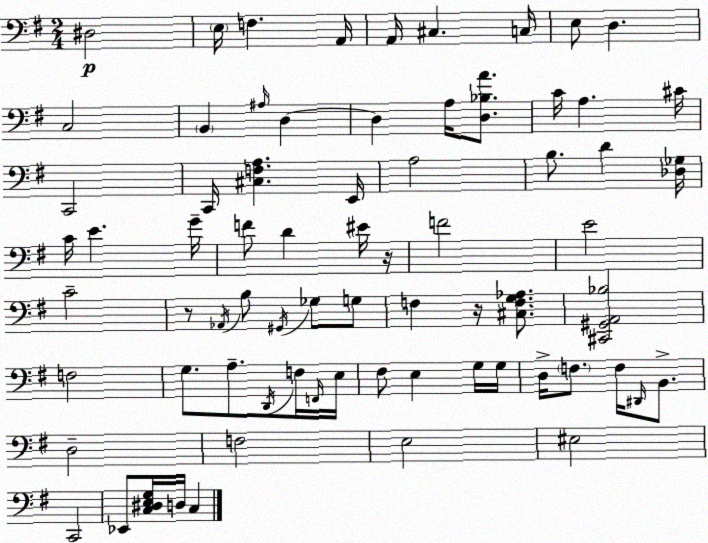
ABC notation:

X:1
T:
M:2/4
L:1/8
K:G clef=bass
!p!^D,4 | E,/2 =F,3 A,,/2 | A,,/2 ^C,3 =C,/2 | E, D,3 |
C,4 | B,,2 {^A,/2} D,2- | D,2 A,/2 [D,_B,A]3/2 | C/2 A,3 ^C/2 |
C,,4 | C,,/2 [^C,=F,A,]3 E,,/2 | A,4 | B,3/2 D2 [_D,_G,]/2 |
C/2 E3 !tenuto!G/2 | =F D2 ^E/2 z/2 | =F4 | E4 |
!tenuto!C4 | z {/_A,,/2} B, {/^G,,/2} _G, =G, | =F,2 z/2 [^C,=F,G,_A,]3/2 | [^C,,^G,,A,,_B,]4 |
=F,4 | G,3/2 !tenuto!A,3/2 {/D,,/2} =F,/2 {=F,,/2} E,/2 | F, E,2 G,/2 G,/2 | !accent!D,/2 =F,3/2 =F,/2 {^D,,/2} !accent!B,,3/2 |
!tenuto!D,4 | =F,4 | E,4 | ^E,4 |
C,,4 | _E,, [C,^D,=E,G,]/2 =D,/2 C,2 |]